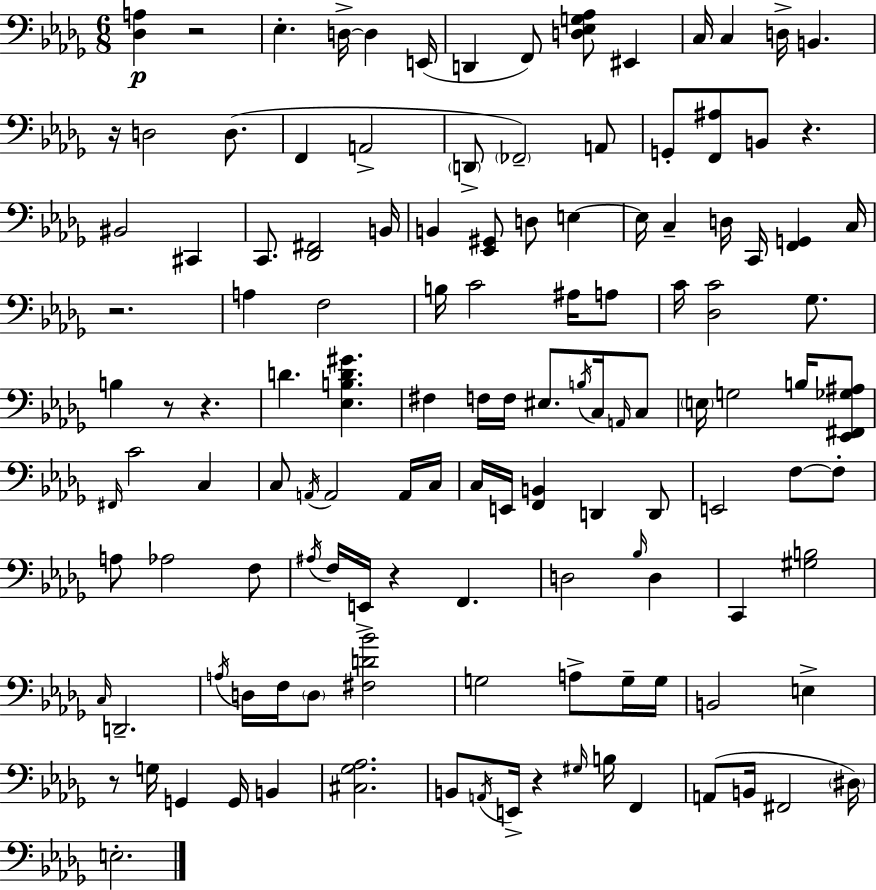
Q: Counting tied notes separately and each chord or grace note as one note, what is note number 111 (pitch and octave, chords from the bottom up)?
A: E2